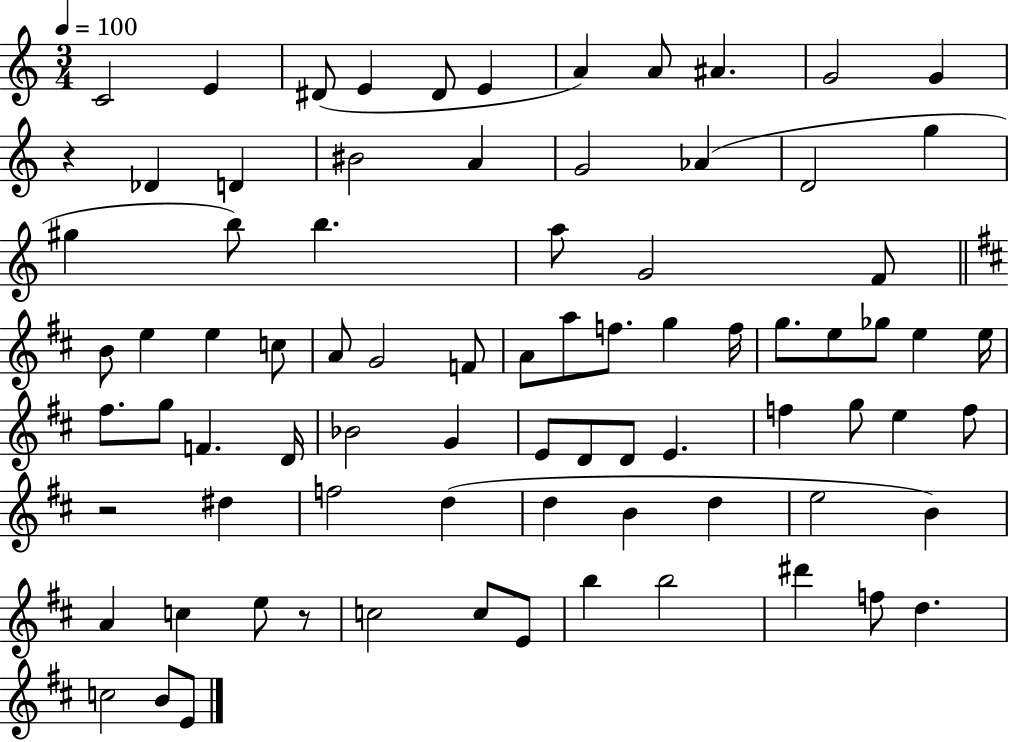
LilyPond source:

{
  \clef treble
  \numericTimeSignature
  \time 3/4
  \key c \major
  \tempo 4 = 100
  c'2 e'4 | dis'8( e'4 dis'8 e'4 | a'4) a'8 ais'4. | g'2 g'4 | \break r4 des'4 d'4 | bis'2 a'4 | g'2 aes'4( | d'2 g''4 | \break gis''4 b''8) b''4. | a''8 g'2 f'8 | \bar "||" \break \key d \major b'8 e''4 e''4 c''8 | a'8 g'2 f'8 | a'8 a''8 f''8. g''4 f''16 | g''8. e''8 ges''8 e''4 e''16 | \break fis''8. g''8 f'4. d'16 | bes'2 g'4 | e'8 d'8 d'8 e'4. | f''4 g''8 e''4 f''8 | \break r2 dis''4 | f''2 d''4( | d''4 b'4 d''4 | e''2 b'4) | \break a'4 c''4 e''8 r8 | c''2 c''8 e'8 | b''4 b''2 | dis'''4 f''8 d''4. | \break c''2 b'8 e'8 | \bar "|."
}